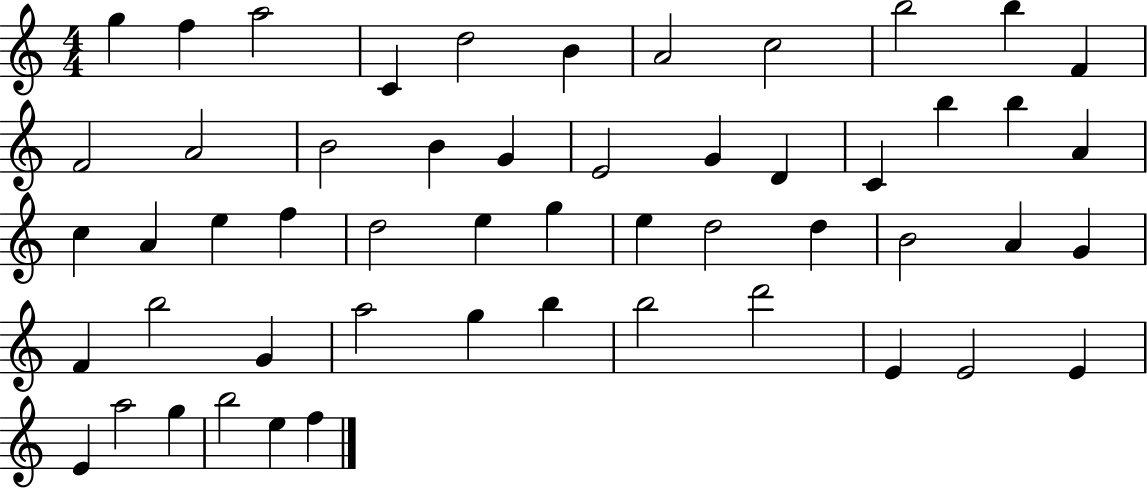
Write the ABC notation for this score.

X:1
T:
M:4/4
L:1/8
K:C
g2 f2 a4 | C2 d4 B2 | A4 c4 | b4 b2 F2 |
F4 A4 | B4 B2 G2 | E4 G2 D2 | C2 b2 b2 A2 |
c2 A2 e2 f2 | d4 e2 g2 | e2 d4 d2 | B4 A2 G2 |
F2 b4 G2 | a4 g2 b2 | b4 d'4 | E2 E4 E2 |
E2 a4 g2 | b4 e2 f2 |]